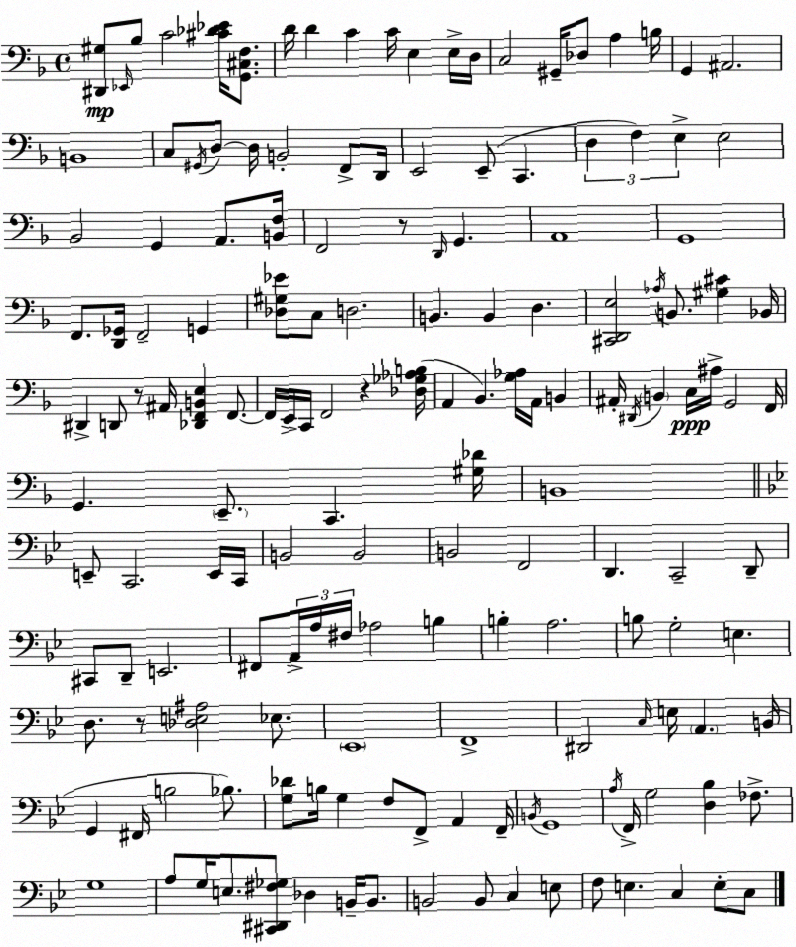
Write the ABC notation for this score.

X:1
T:
M:C
L:1/8
K:F clef=bass
!mp![^D,,^G,] {_E,,/2} B, C4 [^C_D_E]/2 [=G,,^C,F,]3/2 | D/2 D2 C2 C/2 E,2 !accent!E,/2 D,/2 | C,4 !tenuto!^G,,/2 _D, A,2 =B,/2 | G,,2 ^A,,6 |
=B,,8 | C, {/^G,,/2} D,- D,/2 .=B,,4 !accent!F,, D,,/2 | E,,4 (!tenuto!E,, C,,3 | (3D,2 F,2) !accent!E,2 E,4 |
B,,4 G,,2 A,,3/2 [=B,,F,]/2 | F,,4 z {D,,/2} G,,3 | A,,8 | G,,8 |
F,,3/2 [D,,_G,,]/2 !tenuto!F,,4 =G,,2 | [_D,^G,_E] C, =D,6 | =B,,3 =B,,2 D,3 | [^C,,D,,E,]4 {/_A,/2} =B,,3/2 [^G,^C]2 _B,,/2 |
!accent!^D,,2 =D,, z ^A,,/2 [_D,,F,,=B,,E,]2 F,,3/2- | F,,/2 !accent!E,,/2 C,,/2 F,,4 z2 ([_D,_G,_A,=B,]/2 | A,,2 B,,3) [G,_A,]/2 =A,,/2 =B,,2 | .^A,,/2 {/^D,,/2} =B,,2 !ppp!C,/2 !accent!^A,/2 G,,4 F,,/2 |
G,,3 !tenuto!E,,3/2 C,,3 [^G,_D]/2 | =B,,8 ||
K:Bb clef=bass
!tenuto!=E,, C,,6 =E,,/2 C,,/2 | =B,,4 =B,,4 | =B,,4 F,,4 | D,,3 !tenuto!C,,4 !tenuto!D,, |
^C,, !tenuto!D,, =E,,6 | ^F,, (3!accent!A,,/2 A,/2 ^F,/2 _A,4 =B,2 | .=B,2 A,6 | =B, .G,4 =E,3 |
D,3/2 z [_D,=E,^A,]4 _E,3/2 | E,,8 | !accent!F,,8 | ^D,,4 {C,/2} =E,/2 A,,3 (=B,,/2 |
G,,2 ^F,,/2 =B,4 _B,3/2) | [G,_D] =B,/2 G,2 F, !accent!F,, A,,2 !tenuto!F,,/2 | {/=B,,/2} G,,8 | {/A,/2} !accent!F,,/2 G,4 [D,B,]2 !accent!_F,3/2 |
G,8 | A, G,/2 =E,3/2 [^C,,^D,,^F,_G,] _D,2 !tenuto!=B,,/2 =B,,3/2 | =B,,4 =B,, C,2 =E, | F, =E,3 C,2 .=E, C, |]